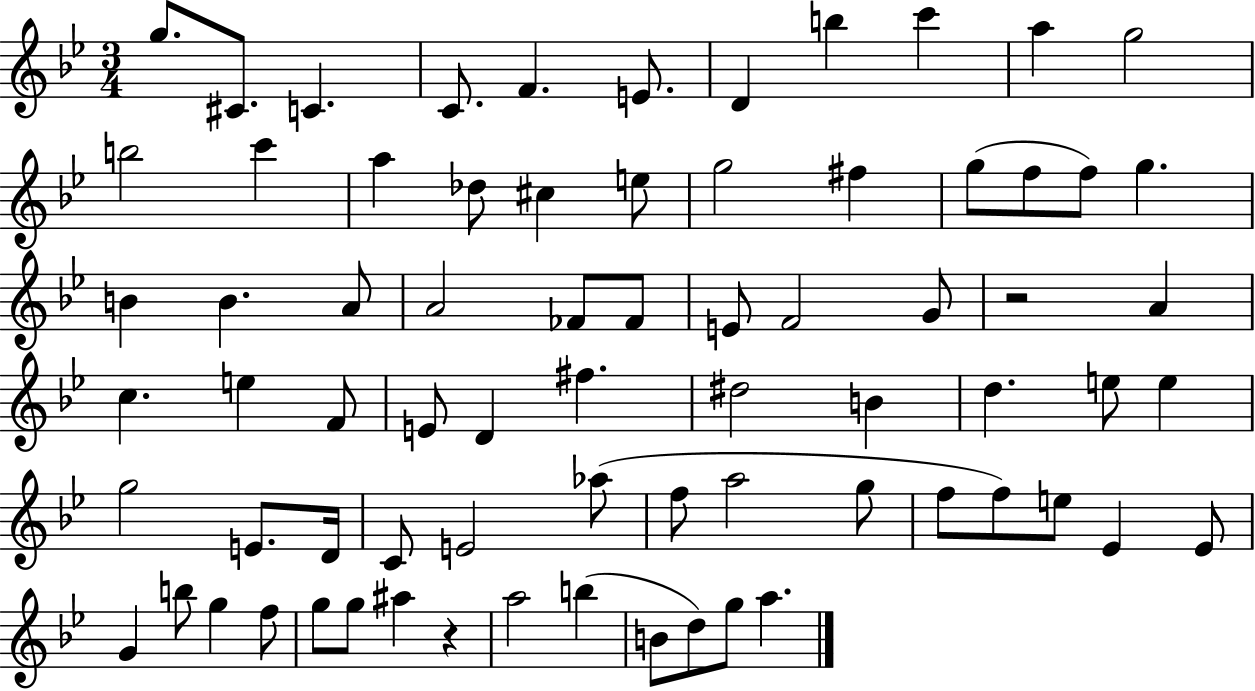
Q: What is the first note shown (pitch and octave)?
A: G5